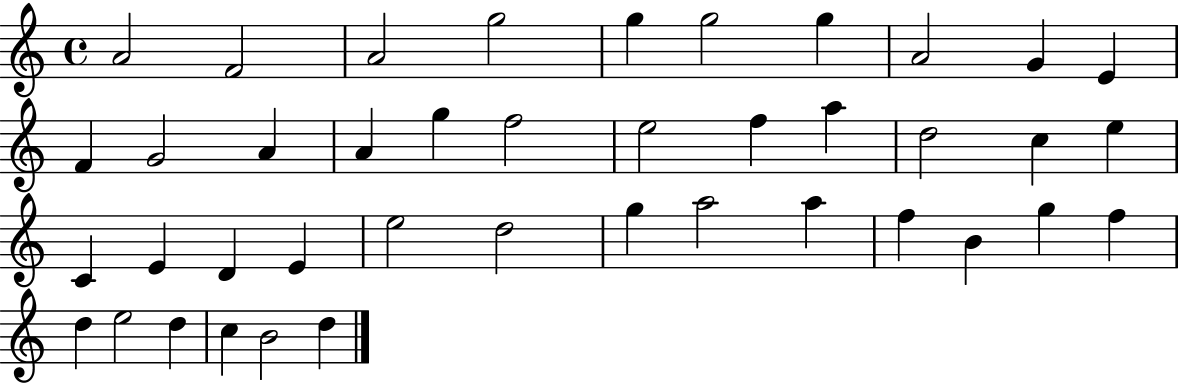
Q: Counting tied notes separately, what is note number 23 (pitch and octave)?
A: C4